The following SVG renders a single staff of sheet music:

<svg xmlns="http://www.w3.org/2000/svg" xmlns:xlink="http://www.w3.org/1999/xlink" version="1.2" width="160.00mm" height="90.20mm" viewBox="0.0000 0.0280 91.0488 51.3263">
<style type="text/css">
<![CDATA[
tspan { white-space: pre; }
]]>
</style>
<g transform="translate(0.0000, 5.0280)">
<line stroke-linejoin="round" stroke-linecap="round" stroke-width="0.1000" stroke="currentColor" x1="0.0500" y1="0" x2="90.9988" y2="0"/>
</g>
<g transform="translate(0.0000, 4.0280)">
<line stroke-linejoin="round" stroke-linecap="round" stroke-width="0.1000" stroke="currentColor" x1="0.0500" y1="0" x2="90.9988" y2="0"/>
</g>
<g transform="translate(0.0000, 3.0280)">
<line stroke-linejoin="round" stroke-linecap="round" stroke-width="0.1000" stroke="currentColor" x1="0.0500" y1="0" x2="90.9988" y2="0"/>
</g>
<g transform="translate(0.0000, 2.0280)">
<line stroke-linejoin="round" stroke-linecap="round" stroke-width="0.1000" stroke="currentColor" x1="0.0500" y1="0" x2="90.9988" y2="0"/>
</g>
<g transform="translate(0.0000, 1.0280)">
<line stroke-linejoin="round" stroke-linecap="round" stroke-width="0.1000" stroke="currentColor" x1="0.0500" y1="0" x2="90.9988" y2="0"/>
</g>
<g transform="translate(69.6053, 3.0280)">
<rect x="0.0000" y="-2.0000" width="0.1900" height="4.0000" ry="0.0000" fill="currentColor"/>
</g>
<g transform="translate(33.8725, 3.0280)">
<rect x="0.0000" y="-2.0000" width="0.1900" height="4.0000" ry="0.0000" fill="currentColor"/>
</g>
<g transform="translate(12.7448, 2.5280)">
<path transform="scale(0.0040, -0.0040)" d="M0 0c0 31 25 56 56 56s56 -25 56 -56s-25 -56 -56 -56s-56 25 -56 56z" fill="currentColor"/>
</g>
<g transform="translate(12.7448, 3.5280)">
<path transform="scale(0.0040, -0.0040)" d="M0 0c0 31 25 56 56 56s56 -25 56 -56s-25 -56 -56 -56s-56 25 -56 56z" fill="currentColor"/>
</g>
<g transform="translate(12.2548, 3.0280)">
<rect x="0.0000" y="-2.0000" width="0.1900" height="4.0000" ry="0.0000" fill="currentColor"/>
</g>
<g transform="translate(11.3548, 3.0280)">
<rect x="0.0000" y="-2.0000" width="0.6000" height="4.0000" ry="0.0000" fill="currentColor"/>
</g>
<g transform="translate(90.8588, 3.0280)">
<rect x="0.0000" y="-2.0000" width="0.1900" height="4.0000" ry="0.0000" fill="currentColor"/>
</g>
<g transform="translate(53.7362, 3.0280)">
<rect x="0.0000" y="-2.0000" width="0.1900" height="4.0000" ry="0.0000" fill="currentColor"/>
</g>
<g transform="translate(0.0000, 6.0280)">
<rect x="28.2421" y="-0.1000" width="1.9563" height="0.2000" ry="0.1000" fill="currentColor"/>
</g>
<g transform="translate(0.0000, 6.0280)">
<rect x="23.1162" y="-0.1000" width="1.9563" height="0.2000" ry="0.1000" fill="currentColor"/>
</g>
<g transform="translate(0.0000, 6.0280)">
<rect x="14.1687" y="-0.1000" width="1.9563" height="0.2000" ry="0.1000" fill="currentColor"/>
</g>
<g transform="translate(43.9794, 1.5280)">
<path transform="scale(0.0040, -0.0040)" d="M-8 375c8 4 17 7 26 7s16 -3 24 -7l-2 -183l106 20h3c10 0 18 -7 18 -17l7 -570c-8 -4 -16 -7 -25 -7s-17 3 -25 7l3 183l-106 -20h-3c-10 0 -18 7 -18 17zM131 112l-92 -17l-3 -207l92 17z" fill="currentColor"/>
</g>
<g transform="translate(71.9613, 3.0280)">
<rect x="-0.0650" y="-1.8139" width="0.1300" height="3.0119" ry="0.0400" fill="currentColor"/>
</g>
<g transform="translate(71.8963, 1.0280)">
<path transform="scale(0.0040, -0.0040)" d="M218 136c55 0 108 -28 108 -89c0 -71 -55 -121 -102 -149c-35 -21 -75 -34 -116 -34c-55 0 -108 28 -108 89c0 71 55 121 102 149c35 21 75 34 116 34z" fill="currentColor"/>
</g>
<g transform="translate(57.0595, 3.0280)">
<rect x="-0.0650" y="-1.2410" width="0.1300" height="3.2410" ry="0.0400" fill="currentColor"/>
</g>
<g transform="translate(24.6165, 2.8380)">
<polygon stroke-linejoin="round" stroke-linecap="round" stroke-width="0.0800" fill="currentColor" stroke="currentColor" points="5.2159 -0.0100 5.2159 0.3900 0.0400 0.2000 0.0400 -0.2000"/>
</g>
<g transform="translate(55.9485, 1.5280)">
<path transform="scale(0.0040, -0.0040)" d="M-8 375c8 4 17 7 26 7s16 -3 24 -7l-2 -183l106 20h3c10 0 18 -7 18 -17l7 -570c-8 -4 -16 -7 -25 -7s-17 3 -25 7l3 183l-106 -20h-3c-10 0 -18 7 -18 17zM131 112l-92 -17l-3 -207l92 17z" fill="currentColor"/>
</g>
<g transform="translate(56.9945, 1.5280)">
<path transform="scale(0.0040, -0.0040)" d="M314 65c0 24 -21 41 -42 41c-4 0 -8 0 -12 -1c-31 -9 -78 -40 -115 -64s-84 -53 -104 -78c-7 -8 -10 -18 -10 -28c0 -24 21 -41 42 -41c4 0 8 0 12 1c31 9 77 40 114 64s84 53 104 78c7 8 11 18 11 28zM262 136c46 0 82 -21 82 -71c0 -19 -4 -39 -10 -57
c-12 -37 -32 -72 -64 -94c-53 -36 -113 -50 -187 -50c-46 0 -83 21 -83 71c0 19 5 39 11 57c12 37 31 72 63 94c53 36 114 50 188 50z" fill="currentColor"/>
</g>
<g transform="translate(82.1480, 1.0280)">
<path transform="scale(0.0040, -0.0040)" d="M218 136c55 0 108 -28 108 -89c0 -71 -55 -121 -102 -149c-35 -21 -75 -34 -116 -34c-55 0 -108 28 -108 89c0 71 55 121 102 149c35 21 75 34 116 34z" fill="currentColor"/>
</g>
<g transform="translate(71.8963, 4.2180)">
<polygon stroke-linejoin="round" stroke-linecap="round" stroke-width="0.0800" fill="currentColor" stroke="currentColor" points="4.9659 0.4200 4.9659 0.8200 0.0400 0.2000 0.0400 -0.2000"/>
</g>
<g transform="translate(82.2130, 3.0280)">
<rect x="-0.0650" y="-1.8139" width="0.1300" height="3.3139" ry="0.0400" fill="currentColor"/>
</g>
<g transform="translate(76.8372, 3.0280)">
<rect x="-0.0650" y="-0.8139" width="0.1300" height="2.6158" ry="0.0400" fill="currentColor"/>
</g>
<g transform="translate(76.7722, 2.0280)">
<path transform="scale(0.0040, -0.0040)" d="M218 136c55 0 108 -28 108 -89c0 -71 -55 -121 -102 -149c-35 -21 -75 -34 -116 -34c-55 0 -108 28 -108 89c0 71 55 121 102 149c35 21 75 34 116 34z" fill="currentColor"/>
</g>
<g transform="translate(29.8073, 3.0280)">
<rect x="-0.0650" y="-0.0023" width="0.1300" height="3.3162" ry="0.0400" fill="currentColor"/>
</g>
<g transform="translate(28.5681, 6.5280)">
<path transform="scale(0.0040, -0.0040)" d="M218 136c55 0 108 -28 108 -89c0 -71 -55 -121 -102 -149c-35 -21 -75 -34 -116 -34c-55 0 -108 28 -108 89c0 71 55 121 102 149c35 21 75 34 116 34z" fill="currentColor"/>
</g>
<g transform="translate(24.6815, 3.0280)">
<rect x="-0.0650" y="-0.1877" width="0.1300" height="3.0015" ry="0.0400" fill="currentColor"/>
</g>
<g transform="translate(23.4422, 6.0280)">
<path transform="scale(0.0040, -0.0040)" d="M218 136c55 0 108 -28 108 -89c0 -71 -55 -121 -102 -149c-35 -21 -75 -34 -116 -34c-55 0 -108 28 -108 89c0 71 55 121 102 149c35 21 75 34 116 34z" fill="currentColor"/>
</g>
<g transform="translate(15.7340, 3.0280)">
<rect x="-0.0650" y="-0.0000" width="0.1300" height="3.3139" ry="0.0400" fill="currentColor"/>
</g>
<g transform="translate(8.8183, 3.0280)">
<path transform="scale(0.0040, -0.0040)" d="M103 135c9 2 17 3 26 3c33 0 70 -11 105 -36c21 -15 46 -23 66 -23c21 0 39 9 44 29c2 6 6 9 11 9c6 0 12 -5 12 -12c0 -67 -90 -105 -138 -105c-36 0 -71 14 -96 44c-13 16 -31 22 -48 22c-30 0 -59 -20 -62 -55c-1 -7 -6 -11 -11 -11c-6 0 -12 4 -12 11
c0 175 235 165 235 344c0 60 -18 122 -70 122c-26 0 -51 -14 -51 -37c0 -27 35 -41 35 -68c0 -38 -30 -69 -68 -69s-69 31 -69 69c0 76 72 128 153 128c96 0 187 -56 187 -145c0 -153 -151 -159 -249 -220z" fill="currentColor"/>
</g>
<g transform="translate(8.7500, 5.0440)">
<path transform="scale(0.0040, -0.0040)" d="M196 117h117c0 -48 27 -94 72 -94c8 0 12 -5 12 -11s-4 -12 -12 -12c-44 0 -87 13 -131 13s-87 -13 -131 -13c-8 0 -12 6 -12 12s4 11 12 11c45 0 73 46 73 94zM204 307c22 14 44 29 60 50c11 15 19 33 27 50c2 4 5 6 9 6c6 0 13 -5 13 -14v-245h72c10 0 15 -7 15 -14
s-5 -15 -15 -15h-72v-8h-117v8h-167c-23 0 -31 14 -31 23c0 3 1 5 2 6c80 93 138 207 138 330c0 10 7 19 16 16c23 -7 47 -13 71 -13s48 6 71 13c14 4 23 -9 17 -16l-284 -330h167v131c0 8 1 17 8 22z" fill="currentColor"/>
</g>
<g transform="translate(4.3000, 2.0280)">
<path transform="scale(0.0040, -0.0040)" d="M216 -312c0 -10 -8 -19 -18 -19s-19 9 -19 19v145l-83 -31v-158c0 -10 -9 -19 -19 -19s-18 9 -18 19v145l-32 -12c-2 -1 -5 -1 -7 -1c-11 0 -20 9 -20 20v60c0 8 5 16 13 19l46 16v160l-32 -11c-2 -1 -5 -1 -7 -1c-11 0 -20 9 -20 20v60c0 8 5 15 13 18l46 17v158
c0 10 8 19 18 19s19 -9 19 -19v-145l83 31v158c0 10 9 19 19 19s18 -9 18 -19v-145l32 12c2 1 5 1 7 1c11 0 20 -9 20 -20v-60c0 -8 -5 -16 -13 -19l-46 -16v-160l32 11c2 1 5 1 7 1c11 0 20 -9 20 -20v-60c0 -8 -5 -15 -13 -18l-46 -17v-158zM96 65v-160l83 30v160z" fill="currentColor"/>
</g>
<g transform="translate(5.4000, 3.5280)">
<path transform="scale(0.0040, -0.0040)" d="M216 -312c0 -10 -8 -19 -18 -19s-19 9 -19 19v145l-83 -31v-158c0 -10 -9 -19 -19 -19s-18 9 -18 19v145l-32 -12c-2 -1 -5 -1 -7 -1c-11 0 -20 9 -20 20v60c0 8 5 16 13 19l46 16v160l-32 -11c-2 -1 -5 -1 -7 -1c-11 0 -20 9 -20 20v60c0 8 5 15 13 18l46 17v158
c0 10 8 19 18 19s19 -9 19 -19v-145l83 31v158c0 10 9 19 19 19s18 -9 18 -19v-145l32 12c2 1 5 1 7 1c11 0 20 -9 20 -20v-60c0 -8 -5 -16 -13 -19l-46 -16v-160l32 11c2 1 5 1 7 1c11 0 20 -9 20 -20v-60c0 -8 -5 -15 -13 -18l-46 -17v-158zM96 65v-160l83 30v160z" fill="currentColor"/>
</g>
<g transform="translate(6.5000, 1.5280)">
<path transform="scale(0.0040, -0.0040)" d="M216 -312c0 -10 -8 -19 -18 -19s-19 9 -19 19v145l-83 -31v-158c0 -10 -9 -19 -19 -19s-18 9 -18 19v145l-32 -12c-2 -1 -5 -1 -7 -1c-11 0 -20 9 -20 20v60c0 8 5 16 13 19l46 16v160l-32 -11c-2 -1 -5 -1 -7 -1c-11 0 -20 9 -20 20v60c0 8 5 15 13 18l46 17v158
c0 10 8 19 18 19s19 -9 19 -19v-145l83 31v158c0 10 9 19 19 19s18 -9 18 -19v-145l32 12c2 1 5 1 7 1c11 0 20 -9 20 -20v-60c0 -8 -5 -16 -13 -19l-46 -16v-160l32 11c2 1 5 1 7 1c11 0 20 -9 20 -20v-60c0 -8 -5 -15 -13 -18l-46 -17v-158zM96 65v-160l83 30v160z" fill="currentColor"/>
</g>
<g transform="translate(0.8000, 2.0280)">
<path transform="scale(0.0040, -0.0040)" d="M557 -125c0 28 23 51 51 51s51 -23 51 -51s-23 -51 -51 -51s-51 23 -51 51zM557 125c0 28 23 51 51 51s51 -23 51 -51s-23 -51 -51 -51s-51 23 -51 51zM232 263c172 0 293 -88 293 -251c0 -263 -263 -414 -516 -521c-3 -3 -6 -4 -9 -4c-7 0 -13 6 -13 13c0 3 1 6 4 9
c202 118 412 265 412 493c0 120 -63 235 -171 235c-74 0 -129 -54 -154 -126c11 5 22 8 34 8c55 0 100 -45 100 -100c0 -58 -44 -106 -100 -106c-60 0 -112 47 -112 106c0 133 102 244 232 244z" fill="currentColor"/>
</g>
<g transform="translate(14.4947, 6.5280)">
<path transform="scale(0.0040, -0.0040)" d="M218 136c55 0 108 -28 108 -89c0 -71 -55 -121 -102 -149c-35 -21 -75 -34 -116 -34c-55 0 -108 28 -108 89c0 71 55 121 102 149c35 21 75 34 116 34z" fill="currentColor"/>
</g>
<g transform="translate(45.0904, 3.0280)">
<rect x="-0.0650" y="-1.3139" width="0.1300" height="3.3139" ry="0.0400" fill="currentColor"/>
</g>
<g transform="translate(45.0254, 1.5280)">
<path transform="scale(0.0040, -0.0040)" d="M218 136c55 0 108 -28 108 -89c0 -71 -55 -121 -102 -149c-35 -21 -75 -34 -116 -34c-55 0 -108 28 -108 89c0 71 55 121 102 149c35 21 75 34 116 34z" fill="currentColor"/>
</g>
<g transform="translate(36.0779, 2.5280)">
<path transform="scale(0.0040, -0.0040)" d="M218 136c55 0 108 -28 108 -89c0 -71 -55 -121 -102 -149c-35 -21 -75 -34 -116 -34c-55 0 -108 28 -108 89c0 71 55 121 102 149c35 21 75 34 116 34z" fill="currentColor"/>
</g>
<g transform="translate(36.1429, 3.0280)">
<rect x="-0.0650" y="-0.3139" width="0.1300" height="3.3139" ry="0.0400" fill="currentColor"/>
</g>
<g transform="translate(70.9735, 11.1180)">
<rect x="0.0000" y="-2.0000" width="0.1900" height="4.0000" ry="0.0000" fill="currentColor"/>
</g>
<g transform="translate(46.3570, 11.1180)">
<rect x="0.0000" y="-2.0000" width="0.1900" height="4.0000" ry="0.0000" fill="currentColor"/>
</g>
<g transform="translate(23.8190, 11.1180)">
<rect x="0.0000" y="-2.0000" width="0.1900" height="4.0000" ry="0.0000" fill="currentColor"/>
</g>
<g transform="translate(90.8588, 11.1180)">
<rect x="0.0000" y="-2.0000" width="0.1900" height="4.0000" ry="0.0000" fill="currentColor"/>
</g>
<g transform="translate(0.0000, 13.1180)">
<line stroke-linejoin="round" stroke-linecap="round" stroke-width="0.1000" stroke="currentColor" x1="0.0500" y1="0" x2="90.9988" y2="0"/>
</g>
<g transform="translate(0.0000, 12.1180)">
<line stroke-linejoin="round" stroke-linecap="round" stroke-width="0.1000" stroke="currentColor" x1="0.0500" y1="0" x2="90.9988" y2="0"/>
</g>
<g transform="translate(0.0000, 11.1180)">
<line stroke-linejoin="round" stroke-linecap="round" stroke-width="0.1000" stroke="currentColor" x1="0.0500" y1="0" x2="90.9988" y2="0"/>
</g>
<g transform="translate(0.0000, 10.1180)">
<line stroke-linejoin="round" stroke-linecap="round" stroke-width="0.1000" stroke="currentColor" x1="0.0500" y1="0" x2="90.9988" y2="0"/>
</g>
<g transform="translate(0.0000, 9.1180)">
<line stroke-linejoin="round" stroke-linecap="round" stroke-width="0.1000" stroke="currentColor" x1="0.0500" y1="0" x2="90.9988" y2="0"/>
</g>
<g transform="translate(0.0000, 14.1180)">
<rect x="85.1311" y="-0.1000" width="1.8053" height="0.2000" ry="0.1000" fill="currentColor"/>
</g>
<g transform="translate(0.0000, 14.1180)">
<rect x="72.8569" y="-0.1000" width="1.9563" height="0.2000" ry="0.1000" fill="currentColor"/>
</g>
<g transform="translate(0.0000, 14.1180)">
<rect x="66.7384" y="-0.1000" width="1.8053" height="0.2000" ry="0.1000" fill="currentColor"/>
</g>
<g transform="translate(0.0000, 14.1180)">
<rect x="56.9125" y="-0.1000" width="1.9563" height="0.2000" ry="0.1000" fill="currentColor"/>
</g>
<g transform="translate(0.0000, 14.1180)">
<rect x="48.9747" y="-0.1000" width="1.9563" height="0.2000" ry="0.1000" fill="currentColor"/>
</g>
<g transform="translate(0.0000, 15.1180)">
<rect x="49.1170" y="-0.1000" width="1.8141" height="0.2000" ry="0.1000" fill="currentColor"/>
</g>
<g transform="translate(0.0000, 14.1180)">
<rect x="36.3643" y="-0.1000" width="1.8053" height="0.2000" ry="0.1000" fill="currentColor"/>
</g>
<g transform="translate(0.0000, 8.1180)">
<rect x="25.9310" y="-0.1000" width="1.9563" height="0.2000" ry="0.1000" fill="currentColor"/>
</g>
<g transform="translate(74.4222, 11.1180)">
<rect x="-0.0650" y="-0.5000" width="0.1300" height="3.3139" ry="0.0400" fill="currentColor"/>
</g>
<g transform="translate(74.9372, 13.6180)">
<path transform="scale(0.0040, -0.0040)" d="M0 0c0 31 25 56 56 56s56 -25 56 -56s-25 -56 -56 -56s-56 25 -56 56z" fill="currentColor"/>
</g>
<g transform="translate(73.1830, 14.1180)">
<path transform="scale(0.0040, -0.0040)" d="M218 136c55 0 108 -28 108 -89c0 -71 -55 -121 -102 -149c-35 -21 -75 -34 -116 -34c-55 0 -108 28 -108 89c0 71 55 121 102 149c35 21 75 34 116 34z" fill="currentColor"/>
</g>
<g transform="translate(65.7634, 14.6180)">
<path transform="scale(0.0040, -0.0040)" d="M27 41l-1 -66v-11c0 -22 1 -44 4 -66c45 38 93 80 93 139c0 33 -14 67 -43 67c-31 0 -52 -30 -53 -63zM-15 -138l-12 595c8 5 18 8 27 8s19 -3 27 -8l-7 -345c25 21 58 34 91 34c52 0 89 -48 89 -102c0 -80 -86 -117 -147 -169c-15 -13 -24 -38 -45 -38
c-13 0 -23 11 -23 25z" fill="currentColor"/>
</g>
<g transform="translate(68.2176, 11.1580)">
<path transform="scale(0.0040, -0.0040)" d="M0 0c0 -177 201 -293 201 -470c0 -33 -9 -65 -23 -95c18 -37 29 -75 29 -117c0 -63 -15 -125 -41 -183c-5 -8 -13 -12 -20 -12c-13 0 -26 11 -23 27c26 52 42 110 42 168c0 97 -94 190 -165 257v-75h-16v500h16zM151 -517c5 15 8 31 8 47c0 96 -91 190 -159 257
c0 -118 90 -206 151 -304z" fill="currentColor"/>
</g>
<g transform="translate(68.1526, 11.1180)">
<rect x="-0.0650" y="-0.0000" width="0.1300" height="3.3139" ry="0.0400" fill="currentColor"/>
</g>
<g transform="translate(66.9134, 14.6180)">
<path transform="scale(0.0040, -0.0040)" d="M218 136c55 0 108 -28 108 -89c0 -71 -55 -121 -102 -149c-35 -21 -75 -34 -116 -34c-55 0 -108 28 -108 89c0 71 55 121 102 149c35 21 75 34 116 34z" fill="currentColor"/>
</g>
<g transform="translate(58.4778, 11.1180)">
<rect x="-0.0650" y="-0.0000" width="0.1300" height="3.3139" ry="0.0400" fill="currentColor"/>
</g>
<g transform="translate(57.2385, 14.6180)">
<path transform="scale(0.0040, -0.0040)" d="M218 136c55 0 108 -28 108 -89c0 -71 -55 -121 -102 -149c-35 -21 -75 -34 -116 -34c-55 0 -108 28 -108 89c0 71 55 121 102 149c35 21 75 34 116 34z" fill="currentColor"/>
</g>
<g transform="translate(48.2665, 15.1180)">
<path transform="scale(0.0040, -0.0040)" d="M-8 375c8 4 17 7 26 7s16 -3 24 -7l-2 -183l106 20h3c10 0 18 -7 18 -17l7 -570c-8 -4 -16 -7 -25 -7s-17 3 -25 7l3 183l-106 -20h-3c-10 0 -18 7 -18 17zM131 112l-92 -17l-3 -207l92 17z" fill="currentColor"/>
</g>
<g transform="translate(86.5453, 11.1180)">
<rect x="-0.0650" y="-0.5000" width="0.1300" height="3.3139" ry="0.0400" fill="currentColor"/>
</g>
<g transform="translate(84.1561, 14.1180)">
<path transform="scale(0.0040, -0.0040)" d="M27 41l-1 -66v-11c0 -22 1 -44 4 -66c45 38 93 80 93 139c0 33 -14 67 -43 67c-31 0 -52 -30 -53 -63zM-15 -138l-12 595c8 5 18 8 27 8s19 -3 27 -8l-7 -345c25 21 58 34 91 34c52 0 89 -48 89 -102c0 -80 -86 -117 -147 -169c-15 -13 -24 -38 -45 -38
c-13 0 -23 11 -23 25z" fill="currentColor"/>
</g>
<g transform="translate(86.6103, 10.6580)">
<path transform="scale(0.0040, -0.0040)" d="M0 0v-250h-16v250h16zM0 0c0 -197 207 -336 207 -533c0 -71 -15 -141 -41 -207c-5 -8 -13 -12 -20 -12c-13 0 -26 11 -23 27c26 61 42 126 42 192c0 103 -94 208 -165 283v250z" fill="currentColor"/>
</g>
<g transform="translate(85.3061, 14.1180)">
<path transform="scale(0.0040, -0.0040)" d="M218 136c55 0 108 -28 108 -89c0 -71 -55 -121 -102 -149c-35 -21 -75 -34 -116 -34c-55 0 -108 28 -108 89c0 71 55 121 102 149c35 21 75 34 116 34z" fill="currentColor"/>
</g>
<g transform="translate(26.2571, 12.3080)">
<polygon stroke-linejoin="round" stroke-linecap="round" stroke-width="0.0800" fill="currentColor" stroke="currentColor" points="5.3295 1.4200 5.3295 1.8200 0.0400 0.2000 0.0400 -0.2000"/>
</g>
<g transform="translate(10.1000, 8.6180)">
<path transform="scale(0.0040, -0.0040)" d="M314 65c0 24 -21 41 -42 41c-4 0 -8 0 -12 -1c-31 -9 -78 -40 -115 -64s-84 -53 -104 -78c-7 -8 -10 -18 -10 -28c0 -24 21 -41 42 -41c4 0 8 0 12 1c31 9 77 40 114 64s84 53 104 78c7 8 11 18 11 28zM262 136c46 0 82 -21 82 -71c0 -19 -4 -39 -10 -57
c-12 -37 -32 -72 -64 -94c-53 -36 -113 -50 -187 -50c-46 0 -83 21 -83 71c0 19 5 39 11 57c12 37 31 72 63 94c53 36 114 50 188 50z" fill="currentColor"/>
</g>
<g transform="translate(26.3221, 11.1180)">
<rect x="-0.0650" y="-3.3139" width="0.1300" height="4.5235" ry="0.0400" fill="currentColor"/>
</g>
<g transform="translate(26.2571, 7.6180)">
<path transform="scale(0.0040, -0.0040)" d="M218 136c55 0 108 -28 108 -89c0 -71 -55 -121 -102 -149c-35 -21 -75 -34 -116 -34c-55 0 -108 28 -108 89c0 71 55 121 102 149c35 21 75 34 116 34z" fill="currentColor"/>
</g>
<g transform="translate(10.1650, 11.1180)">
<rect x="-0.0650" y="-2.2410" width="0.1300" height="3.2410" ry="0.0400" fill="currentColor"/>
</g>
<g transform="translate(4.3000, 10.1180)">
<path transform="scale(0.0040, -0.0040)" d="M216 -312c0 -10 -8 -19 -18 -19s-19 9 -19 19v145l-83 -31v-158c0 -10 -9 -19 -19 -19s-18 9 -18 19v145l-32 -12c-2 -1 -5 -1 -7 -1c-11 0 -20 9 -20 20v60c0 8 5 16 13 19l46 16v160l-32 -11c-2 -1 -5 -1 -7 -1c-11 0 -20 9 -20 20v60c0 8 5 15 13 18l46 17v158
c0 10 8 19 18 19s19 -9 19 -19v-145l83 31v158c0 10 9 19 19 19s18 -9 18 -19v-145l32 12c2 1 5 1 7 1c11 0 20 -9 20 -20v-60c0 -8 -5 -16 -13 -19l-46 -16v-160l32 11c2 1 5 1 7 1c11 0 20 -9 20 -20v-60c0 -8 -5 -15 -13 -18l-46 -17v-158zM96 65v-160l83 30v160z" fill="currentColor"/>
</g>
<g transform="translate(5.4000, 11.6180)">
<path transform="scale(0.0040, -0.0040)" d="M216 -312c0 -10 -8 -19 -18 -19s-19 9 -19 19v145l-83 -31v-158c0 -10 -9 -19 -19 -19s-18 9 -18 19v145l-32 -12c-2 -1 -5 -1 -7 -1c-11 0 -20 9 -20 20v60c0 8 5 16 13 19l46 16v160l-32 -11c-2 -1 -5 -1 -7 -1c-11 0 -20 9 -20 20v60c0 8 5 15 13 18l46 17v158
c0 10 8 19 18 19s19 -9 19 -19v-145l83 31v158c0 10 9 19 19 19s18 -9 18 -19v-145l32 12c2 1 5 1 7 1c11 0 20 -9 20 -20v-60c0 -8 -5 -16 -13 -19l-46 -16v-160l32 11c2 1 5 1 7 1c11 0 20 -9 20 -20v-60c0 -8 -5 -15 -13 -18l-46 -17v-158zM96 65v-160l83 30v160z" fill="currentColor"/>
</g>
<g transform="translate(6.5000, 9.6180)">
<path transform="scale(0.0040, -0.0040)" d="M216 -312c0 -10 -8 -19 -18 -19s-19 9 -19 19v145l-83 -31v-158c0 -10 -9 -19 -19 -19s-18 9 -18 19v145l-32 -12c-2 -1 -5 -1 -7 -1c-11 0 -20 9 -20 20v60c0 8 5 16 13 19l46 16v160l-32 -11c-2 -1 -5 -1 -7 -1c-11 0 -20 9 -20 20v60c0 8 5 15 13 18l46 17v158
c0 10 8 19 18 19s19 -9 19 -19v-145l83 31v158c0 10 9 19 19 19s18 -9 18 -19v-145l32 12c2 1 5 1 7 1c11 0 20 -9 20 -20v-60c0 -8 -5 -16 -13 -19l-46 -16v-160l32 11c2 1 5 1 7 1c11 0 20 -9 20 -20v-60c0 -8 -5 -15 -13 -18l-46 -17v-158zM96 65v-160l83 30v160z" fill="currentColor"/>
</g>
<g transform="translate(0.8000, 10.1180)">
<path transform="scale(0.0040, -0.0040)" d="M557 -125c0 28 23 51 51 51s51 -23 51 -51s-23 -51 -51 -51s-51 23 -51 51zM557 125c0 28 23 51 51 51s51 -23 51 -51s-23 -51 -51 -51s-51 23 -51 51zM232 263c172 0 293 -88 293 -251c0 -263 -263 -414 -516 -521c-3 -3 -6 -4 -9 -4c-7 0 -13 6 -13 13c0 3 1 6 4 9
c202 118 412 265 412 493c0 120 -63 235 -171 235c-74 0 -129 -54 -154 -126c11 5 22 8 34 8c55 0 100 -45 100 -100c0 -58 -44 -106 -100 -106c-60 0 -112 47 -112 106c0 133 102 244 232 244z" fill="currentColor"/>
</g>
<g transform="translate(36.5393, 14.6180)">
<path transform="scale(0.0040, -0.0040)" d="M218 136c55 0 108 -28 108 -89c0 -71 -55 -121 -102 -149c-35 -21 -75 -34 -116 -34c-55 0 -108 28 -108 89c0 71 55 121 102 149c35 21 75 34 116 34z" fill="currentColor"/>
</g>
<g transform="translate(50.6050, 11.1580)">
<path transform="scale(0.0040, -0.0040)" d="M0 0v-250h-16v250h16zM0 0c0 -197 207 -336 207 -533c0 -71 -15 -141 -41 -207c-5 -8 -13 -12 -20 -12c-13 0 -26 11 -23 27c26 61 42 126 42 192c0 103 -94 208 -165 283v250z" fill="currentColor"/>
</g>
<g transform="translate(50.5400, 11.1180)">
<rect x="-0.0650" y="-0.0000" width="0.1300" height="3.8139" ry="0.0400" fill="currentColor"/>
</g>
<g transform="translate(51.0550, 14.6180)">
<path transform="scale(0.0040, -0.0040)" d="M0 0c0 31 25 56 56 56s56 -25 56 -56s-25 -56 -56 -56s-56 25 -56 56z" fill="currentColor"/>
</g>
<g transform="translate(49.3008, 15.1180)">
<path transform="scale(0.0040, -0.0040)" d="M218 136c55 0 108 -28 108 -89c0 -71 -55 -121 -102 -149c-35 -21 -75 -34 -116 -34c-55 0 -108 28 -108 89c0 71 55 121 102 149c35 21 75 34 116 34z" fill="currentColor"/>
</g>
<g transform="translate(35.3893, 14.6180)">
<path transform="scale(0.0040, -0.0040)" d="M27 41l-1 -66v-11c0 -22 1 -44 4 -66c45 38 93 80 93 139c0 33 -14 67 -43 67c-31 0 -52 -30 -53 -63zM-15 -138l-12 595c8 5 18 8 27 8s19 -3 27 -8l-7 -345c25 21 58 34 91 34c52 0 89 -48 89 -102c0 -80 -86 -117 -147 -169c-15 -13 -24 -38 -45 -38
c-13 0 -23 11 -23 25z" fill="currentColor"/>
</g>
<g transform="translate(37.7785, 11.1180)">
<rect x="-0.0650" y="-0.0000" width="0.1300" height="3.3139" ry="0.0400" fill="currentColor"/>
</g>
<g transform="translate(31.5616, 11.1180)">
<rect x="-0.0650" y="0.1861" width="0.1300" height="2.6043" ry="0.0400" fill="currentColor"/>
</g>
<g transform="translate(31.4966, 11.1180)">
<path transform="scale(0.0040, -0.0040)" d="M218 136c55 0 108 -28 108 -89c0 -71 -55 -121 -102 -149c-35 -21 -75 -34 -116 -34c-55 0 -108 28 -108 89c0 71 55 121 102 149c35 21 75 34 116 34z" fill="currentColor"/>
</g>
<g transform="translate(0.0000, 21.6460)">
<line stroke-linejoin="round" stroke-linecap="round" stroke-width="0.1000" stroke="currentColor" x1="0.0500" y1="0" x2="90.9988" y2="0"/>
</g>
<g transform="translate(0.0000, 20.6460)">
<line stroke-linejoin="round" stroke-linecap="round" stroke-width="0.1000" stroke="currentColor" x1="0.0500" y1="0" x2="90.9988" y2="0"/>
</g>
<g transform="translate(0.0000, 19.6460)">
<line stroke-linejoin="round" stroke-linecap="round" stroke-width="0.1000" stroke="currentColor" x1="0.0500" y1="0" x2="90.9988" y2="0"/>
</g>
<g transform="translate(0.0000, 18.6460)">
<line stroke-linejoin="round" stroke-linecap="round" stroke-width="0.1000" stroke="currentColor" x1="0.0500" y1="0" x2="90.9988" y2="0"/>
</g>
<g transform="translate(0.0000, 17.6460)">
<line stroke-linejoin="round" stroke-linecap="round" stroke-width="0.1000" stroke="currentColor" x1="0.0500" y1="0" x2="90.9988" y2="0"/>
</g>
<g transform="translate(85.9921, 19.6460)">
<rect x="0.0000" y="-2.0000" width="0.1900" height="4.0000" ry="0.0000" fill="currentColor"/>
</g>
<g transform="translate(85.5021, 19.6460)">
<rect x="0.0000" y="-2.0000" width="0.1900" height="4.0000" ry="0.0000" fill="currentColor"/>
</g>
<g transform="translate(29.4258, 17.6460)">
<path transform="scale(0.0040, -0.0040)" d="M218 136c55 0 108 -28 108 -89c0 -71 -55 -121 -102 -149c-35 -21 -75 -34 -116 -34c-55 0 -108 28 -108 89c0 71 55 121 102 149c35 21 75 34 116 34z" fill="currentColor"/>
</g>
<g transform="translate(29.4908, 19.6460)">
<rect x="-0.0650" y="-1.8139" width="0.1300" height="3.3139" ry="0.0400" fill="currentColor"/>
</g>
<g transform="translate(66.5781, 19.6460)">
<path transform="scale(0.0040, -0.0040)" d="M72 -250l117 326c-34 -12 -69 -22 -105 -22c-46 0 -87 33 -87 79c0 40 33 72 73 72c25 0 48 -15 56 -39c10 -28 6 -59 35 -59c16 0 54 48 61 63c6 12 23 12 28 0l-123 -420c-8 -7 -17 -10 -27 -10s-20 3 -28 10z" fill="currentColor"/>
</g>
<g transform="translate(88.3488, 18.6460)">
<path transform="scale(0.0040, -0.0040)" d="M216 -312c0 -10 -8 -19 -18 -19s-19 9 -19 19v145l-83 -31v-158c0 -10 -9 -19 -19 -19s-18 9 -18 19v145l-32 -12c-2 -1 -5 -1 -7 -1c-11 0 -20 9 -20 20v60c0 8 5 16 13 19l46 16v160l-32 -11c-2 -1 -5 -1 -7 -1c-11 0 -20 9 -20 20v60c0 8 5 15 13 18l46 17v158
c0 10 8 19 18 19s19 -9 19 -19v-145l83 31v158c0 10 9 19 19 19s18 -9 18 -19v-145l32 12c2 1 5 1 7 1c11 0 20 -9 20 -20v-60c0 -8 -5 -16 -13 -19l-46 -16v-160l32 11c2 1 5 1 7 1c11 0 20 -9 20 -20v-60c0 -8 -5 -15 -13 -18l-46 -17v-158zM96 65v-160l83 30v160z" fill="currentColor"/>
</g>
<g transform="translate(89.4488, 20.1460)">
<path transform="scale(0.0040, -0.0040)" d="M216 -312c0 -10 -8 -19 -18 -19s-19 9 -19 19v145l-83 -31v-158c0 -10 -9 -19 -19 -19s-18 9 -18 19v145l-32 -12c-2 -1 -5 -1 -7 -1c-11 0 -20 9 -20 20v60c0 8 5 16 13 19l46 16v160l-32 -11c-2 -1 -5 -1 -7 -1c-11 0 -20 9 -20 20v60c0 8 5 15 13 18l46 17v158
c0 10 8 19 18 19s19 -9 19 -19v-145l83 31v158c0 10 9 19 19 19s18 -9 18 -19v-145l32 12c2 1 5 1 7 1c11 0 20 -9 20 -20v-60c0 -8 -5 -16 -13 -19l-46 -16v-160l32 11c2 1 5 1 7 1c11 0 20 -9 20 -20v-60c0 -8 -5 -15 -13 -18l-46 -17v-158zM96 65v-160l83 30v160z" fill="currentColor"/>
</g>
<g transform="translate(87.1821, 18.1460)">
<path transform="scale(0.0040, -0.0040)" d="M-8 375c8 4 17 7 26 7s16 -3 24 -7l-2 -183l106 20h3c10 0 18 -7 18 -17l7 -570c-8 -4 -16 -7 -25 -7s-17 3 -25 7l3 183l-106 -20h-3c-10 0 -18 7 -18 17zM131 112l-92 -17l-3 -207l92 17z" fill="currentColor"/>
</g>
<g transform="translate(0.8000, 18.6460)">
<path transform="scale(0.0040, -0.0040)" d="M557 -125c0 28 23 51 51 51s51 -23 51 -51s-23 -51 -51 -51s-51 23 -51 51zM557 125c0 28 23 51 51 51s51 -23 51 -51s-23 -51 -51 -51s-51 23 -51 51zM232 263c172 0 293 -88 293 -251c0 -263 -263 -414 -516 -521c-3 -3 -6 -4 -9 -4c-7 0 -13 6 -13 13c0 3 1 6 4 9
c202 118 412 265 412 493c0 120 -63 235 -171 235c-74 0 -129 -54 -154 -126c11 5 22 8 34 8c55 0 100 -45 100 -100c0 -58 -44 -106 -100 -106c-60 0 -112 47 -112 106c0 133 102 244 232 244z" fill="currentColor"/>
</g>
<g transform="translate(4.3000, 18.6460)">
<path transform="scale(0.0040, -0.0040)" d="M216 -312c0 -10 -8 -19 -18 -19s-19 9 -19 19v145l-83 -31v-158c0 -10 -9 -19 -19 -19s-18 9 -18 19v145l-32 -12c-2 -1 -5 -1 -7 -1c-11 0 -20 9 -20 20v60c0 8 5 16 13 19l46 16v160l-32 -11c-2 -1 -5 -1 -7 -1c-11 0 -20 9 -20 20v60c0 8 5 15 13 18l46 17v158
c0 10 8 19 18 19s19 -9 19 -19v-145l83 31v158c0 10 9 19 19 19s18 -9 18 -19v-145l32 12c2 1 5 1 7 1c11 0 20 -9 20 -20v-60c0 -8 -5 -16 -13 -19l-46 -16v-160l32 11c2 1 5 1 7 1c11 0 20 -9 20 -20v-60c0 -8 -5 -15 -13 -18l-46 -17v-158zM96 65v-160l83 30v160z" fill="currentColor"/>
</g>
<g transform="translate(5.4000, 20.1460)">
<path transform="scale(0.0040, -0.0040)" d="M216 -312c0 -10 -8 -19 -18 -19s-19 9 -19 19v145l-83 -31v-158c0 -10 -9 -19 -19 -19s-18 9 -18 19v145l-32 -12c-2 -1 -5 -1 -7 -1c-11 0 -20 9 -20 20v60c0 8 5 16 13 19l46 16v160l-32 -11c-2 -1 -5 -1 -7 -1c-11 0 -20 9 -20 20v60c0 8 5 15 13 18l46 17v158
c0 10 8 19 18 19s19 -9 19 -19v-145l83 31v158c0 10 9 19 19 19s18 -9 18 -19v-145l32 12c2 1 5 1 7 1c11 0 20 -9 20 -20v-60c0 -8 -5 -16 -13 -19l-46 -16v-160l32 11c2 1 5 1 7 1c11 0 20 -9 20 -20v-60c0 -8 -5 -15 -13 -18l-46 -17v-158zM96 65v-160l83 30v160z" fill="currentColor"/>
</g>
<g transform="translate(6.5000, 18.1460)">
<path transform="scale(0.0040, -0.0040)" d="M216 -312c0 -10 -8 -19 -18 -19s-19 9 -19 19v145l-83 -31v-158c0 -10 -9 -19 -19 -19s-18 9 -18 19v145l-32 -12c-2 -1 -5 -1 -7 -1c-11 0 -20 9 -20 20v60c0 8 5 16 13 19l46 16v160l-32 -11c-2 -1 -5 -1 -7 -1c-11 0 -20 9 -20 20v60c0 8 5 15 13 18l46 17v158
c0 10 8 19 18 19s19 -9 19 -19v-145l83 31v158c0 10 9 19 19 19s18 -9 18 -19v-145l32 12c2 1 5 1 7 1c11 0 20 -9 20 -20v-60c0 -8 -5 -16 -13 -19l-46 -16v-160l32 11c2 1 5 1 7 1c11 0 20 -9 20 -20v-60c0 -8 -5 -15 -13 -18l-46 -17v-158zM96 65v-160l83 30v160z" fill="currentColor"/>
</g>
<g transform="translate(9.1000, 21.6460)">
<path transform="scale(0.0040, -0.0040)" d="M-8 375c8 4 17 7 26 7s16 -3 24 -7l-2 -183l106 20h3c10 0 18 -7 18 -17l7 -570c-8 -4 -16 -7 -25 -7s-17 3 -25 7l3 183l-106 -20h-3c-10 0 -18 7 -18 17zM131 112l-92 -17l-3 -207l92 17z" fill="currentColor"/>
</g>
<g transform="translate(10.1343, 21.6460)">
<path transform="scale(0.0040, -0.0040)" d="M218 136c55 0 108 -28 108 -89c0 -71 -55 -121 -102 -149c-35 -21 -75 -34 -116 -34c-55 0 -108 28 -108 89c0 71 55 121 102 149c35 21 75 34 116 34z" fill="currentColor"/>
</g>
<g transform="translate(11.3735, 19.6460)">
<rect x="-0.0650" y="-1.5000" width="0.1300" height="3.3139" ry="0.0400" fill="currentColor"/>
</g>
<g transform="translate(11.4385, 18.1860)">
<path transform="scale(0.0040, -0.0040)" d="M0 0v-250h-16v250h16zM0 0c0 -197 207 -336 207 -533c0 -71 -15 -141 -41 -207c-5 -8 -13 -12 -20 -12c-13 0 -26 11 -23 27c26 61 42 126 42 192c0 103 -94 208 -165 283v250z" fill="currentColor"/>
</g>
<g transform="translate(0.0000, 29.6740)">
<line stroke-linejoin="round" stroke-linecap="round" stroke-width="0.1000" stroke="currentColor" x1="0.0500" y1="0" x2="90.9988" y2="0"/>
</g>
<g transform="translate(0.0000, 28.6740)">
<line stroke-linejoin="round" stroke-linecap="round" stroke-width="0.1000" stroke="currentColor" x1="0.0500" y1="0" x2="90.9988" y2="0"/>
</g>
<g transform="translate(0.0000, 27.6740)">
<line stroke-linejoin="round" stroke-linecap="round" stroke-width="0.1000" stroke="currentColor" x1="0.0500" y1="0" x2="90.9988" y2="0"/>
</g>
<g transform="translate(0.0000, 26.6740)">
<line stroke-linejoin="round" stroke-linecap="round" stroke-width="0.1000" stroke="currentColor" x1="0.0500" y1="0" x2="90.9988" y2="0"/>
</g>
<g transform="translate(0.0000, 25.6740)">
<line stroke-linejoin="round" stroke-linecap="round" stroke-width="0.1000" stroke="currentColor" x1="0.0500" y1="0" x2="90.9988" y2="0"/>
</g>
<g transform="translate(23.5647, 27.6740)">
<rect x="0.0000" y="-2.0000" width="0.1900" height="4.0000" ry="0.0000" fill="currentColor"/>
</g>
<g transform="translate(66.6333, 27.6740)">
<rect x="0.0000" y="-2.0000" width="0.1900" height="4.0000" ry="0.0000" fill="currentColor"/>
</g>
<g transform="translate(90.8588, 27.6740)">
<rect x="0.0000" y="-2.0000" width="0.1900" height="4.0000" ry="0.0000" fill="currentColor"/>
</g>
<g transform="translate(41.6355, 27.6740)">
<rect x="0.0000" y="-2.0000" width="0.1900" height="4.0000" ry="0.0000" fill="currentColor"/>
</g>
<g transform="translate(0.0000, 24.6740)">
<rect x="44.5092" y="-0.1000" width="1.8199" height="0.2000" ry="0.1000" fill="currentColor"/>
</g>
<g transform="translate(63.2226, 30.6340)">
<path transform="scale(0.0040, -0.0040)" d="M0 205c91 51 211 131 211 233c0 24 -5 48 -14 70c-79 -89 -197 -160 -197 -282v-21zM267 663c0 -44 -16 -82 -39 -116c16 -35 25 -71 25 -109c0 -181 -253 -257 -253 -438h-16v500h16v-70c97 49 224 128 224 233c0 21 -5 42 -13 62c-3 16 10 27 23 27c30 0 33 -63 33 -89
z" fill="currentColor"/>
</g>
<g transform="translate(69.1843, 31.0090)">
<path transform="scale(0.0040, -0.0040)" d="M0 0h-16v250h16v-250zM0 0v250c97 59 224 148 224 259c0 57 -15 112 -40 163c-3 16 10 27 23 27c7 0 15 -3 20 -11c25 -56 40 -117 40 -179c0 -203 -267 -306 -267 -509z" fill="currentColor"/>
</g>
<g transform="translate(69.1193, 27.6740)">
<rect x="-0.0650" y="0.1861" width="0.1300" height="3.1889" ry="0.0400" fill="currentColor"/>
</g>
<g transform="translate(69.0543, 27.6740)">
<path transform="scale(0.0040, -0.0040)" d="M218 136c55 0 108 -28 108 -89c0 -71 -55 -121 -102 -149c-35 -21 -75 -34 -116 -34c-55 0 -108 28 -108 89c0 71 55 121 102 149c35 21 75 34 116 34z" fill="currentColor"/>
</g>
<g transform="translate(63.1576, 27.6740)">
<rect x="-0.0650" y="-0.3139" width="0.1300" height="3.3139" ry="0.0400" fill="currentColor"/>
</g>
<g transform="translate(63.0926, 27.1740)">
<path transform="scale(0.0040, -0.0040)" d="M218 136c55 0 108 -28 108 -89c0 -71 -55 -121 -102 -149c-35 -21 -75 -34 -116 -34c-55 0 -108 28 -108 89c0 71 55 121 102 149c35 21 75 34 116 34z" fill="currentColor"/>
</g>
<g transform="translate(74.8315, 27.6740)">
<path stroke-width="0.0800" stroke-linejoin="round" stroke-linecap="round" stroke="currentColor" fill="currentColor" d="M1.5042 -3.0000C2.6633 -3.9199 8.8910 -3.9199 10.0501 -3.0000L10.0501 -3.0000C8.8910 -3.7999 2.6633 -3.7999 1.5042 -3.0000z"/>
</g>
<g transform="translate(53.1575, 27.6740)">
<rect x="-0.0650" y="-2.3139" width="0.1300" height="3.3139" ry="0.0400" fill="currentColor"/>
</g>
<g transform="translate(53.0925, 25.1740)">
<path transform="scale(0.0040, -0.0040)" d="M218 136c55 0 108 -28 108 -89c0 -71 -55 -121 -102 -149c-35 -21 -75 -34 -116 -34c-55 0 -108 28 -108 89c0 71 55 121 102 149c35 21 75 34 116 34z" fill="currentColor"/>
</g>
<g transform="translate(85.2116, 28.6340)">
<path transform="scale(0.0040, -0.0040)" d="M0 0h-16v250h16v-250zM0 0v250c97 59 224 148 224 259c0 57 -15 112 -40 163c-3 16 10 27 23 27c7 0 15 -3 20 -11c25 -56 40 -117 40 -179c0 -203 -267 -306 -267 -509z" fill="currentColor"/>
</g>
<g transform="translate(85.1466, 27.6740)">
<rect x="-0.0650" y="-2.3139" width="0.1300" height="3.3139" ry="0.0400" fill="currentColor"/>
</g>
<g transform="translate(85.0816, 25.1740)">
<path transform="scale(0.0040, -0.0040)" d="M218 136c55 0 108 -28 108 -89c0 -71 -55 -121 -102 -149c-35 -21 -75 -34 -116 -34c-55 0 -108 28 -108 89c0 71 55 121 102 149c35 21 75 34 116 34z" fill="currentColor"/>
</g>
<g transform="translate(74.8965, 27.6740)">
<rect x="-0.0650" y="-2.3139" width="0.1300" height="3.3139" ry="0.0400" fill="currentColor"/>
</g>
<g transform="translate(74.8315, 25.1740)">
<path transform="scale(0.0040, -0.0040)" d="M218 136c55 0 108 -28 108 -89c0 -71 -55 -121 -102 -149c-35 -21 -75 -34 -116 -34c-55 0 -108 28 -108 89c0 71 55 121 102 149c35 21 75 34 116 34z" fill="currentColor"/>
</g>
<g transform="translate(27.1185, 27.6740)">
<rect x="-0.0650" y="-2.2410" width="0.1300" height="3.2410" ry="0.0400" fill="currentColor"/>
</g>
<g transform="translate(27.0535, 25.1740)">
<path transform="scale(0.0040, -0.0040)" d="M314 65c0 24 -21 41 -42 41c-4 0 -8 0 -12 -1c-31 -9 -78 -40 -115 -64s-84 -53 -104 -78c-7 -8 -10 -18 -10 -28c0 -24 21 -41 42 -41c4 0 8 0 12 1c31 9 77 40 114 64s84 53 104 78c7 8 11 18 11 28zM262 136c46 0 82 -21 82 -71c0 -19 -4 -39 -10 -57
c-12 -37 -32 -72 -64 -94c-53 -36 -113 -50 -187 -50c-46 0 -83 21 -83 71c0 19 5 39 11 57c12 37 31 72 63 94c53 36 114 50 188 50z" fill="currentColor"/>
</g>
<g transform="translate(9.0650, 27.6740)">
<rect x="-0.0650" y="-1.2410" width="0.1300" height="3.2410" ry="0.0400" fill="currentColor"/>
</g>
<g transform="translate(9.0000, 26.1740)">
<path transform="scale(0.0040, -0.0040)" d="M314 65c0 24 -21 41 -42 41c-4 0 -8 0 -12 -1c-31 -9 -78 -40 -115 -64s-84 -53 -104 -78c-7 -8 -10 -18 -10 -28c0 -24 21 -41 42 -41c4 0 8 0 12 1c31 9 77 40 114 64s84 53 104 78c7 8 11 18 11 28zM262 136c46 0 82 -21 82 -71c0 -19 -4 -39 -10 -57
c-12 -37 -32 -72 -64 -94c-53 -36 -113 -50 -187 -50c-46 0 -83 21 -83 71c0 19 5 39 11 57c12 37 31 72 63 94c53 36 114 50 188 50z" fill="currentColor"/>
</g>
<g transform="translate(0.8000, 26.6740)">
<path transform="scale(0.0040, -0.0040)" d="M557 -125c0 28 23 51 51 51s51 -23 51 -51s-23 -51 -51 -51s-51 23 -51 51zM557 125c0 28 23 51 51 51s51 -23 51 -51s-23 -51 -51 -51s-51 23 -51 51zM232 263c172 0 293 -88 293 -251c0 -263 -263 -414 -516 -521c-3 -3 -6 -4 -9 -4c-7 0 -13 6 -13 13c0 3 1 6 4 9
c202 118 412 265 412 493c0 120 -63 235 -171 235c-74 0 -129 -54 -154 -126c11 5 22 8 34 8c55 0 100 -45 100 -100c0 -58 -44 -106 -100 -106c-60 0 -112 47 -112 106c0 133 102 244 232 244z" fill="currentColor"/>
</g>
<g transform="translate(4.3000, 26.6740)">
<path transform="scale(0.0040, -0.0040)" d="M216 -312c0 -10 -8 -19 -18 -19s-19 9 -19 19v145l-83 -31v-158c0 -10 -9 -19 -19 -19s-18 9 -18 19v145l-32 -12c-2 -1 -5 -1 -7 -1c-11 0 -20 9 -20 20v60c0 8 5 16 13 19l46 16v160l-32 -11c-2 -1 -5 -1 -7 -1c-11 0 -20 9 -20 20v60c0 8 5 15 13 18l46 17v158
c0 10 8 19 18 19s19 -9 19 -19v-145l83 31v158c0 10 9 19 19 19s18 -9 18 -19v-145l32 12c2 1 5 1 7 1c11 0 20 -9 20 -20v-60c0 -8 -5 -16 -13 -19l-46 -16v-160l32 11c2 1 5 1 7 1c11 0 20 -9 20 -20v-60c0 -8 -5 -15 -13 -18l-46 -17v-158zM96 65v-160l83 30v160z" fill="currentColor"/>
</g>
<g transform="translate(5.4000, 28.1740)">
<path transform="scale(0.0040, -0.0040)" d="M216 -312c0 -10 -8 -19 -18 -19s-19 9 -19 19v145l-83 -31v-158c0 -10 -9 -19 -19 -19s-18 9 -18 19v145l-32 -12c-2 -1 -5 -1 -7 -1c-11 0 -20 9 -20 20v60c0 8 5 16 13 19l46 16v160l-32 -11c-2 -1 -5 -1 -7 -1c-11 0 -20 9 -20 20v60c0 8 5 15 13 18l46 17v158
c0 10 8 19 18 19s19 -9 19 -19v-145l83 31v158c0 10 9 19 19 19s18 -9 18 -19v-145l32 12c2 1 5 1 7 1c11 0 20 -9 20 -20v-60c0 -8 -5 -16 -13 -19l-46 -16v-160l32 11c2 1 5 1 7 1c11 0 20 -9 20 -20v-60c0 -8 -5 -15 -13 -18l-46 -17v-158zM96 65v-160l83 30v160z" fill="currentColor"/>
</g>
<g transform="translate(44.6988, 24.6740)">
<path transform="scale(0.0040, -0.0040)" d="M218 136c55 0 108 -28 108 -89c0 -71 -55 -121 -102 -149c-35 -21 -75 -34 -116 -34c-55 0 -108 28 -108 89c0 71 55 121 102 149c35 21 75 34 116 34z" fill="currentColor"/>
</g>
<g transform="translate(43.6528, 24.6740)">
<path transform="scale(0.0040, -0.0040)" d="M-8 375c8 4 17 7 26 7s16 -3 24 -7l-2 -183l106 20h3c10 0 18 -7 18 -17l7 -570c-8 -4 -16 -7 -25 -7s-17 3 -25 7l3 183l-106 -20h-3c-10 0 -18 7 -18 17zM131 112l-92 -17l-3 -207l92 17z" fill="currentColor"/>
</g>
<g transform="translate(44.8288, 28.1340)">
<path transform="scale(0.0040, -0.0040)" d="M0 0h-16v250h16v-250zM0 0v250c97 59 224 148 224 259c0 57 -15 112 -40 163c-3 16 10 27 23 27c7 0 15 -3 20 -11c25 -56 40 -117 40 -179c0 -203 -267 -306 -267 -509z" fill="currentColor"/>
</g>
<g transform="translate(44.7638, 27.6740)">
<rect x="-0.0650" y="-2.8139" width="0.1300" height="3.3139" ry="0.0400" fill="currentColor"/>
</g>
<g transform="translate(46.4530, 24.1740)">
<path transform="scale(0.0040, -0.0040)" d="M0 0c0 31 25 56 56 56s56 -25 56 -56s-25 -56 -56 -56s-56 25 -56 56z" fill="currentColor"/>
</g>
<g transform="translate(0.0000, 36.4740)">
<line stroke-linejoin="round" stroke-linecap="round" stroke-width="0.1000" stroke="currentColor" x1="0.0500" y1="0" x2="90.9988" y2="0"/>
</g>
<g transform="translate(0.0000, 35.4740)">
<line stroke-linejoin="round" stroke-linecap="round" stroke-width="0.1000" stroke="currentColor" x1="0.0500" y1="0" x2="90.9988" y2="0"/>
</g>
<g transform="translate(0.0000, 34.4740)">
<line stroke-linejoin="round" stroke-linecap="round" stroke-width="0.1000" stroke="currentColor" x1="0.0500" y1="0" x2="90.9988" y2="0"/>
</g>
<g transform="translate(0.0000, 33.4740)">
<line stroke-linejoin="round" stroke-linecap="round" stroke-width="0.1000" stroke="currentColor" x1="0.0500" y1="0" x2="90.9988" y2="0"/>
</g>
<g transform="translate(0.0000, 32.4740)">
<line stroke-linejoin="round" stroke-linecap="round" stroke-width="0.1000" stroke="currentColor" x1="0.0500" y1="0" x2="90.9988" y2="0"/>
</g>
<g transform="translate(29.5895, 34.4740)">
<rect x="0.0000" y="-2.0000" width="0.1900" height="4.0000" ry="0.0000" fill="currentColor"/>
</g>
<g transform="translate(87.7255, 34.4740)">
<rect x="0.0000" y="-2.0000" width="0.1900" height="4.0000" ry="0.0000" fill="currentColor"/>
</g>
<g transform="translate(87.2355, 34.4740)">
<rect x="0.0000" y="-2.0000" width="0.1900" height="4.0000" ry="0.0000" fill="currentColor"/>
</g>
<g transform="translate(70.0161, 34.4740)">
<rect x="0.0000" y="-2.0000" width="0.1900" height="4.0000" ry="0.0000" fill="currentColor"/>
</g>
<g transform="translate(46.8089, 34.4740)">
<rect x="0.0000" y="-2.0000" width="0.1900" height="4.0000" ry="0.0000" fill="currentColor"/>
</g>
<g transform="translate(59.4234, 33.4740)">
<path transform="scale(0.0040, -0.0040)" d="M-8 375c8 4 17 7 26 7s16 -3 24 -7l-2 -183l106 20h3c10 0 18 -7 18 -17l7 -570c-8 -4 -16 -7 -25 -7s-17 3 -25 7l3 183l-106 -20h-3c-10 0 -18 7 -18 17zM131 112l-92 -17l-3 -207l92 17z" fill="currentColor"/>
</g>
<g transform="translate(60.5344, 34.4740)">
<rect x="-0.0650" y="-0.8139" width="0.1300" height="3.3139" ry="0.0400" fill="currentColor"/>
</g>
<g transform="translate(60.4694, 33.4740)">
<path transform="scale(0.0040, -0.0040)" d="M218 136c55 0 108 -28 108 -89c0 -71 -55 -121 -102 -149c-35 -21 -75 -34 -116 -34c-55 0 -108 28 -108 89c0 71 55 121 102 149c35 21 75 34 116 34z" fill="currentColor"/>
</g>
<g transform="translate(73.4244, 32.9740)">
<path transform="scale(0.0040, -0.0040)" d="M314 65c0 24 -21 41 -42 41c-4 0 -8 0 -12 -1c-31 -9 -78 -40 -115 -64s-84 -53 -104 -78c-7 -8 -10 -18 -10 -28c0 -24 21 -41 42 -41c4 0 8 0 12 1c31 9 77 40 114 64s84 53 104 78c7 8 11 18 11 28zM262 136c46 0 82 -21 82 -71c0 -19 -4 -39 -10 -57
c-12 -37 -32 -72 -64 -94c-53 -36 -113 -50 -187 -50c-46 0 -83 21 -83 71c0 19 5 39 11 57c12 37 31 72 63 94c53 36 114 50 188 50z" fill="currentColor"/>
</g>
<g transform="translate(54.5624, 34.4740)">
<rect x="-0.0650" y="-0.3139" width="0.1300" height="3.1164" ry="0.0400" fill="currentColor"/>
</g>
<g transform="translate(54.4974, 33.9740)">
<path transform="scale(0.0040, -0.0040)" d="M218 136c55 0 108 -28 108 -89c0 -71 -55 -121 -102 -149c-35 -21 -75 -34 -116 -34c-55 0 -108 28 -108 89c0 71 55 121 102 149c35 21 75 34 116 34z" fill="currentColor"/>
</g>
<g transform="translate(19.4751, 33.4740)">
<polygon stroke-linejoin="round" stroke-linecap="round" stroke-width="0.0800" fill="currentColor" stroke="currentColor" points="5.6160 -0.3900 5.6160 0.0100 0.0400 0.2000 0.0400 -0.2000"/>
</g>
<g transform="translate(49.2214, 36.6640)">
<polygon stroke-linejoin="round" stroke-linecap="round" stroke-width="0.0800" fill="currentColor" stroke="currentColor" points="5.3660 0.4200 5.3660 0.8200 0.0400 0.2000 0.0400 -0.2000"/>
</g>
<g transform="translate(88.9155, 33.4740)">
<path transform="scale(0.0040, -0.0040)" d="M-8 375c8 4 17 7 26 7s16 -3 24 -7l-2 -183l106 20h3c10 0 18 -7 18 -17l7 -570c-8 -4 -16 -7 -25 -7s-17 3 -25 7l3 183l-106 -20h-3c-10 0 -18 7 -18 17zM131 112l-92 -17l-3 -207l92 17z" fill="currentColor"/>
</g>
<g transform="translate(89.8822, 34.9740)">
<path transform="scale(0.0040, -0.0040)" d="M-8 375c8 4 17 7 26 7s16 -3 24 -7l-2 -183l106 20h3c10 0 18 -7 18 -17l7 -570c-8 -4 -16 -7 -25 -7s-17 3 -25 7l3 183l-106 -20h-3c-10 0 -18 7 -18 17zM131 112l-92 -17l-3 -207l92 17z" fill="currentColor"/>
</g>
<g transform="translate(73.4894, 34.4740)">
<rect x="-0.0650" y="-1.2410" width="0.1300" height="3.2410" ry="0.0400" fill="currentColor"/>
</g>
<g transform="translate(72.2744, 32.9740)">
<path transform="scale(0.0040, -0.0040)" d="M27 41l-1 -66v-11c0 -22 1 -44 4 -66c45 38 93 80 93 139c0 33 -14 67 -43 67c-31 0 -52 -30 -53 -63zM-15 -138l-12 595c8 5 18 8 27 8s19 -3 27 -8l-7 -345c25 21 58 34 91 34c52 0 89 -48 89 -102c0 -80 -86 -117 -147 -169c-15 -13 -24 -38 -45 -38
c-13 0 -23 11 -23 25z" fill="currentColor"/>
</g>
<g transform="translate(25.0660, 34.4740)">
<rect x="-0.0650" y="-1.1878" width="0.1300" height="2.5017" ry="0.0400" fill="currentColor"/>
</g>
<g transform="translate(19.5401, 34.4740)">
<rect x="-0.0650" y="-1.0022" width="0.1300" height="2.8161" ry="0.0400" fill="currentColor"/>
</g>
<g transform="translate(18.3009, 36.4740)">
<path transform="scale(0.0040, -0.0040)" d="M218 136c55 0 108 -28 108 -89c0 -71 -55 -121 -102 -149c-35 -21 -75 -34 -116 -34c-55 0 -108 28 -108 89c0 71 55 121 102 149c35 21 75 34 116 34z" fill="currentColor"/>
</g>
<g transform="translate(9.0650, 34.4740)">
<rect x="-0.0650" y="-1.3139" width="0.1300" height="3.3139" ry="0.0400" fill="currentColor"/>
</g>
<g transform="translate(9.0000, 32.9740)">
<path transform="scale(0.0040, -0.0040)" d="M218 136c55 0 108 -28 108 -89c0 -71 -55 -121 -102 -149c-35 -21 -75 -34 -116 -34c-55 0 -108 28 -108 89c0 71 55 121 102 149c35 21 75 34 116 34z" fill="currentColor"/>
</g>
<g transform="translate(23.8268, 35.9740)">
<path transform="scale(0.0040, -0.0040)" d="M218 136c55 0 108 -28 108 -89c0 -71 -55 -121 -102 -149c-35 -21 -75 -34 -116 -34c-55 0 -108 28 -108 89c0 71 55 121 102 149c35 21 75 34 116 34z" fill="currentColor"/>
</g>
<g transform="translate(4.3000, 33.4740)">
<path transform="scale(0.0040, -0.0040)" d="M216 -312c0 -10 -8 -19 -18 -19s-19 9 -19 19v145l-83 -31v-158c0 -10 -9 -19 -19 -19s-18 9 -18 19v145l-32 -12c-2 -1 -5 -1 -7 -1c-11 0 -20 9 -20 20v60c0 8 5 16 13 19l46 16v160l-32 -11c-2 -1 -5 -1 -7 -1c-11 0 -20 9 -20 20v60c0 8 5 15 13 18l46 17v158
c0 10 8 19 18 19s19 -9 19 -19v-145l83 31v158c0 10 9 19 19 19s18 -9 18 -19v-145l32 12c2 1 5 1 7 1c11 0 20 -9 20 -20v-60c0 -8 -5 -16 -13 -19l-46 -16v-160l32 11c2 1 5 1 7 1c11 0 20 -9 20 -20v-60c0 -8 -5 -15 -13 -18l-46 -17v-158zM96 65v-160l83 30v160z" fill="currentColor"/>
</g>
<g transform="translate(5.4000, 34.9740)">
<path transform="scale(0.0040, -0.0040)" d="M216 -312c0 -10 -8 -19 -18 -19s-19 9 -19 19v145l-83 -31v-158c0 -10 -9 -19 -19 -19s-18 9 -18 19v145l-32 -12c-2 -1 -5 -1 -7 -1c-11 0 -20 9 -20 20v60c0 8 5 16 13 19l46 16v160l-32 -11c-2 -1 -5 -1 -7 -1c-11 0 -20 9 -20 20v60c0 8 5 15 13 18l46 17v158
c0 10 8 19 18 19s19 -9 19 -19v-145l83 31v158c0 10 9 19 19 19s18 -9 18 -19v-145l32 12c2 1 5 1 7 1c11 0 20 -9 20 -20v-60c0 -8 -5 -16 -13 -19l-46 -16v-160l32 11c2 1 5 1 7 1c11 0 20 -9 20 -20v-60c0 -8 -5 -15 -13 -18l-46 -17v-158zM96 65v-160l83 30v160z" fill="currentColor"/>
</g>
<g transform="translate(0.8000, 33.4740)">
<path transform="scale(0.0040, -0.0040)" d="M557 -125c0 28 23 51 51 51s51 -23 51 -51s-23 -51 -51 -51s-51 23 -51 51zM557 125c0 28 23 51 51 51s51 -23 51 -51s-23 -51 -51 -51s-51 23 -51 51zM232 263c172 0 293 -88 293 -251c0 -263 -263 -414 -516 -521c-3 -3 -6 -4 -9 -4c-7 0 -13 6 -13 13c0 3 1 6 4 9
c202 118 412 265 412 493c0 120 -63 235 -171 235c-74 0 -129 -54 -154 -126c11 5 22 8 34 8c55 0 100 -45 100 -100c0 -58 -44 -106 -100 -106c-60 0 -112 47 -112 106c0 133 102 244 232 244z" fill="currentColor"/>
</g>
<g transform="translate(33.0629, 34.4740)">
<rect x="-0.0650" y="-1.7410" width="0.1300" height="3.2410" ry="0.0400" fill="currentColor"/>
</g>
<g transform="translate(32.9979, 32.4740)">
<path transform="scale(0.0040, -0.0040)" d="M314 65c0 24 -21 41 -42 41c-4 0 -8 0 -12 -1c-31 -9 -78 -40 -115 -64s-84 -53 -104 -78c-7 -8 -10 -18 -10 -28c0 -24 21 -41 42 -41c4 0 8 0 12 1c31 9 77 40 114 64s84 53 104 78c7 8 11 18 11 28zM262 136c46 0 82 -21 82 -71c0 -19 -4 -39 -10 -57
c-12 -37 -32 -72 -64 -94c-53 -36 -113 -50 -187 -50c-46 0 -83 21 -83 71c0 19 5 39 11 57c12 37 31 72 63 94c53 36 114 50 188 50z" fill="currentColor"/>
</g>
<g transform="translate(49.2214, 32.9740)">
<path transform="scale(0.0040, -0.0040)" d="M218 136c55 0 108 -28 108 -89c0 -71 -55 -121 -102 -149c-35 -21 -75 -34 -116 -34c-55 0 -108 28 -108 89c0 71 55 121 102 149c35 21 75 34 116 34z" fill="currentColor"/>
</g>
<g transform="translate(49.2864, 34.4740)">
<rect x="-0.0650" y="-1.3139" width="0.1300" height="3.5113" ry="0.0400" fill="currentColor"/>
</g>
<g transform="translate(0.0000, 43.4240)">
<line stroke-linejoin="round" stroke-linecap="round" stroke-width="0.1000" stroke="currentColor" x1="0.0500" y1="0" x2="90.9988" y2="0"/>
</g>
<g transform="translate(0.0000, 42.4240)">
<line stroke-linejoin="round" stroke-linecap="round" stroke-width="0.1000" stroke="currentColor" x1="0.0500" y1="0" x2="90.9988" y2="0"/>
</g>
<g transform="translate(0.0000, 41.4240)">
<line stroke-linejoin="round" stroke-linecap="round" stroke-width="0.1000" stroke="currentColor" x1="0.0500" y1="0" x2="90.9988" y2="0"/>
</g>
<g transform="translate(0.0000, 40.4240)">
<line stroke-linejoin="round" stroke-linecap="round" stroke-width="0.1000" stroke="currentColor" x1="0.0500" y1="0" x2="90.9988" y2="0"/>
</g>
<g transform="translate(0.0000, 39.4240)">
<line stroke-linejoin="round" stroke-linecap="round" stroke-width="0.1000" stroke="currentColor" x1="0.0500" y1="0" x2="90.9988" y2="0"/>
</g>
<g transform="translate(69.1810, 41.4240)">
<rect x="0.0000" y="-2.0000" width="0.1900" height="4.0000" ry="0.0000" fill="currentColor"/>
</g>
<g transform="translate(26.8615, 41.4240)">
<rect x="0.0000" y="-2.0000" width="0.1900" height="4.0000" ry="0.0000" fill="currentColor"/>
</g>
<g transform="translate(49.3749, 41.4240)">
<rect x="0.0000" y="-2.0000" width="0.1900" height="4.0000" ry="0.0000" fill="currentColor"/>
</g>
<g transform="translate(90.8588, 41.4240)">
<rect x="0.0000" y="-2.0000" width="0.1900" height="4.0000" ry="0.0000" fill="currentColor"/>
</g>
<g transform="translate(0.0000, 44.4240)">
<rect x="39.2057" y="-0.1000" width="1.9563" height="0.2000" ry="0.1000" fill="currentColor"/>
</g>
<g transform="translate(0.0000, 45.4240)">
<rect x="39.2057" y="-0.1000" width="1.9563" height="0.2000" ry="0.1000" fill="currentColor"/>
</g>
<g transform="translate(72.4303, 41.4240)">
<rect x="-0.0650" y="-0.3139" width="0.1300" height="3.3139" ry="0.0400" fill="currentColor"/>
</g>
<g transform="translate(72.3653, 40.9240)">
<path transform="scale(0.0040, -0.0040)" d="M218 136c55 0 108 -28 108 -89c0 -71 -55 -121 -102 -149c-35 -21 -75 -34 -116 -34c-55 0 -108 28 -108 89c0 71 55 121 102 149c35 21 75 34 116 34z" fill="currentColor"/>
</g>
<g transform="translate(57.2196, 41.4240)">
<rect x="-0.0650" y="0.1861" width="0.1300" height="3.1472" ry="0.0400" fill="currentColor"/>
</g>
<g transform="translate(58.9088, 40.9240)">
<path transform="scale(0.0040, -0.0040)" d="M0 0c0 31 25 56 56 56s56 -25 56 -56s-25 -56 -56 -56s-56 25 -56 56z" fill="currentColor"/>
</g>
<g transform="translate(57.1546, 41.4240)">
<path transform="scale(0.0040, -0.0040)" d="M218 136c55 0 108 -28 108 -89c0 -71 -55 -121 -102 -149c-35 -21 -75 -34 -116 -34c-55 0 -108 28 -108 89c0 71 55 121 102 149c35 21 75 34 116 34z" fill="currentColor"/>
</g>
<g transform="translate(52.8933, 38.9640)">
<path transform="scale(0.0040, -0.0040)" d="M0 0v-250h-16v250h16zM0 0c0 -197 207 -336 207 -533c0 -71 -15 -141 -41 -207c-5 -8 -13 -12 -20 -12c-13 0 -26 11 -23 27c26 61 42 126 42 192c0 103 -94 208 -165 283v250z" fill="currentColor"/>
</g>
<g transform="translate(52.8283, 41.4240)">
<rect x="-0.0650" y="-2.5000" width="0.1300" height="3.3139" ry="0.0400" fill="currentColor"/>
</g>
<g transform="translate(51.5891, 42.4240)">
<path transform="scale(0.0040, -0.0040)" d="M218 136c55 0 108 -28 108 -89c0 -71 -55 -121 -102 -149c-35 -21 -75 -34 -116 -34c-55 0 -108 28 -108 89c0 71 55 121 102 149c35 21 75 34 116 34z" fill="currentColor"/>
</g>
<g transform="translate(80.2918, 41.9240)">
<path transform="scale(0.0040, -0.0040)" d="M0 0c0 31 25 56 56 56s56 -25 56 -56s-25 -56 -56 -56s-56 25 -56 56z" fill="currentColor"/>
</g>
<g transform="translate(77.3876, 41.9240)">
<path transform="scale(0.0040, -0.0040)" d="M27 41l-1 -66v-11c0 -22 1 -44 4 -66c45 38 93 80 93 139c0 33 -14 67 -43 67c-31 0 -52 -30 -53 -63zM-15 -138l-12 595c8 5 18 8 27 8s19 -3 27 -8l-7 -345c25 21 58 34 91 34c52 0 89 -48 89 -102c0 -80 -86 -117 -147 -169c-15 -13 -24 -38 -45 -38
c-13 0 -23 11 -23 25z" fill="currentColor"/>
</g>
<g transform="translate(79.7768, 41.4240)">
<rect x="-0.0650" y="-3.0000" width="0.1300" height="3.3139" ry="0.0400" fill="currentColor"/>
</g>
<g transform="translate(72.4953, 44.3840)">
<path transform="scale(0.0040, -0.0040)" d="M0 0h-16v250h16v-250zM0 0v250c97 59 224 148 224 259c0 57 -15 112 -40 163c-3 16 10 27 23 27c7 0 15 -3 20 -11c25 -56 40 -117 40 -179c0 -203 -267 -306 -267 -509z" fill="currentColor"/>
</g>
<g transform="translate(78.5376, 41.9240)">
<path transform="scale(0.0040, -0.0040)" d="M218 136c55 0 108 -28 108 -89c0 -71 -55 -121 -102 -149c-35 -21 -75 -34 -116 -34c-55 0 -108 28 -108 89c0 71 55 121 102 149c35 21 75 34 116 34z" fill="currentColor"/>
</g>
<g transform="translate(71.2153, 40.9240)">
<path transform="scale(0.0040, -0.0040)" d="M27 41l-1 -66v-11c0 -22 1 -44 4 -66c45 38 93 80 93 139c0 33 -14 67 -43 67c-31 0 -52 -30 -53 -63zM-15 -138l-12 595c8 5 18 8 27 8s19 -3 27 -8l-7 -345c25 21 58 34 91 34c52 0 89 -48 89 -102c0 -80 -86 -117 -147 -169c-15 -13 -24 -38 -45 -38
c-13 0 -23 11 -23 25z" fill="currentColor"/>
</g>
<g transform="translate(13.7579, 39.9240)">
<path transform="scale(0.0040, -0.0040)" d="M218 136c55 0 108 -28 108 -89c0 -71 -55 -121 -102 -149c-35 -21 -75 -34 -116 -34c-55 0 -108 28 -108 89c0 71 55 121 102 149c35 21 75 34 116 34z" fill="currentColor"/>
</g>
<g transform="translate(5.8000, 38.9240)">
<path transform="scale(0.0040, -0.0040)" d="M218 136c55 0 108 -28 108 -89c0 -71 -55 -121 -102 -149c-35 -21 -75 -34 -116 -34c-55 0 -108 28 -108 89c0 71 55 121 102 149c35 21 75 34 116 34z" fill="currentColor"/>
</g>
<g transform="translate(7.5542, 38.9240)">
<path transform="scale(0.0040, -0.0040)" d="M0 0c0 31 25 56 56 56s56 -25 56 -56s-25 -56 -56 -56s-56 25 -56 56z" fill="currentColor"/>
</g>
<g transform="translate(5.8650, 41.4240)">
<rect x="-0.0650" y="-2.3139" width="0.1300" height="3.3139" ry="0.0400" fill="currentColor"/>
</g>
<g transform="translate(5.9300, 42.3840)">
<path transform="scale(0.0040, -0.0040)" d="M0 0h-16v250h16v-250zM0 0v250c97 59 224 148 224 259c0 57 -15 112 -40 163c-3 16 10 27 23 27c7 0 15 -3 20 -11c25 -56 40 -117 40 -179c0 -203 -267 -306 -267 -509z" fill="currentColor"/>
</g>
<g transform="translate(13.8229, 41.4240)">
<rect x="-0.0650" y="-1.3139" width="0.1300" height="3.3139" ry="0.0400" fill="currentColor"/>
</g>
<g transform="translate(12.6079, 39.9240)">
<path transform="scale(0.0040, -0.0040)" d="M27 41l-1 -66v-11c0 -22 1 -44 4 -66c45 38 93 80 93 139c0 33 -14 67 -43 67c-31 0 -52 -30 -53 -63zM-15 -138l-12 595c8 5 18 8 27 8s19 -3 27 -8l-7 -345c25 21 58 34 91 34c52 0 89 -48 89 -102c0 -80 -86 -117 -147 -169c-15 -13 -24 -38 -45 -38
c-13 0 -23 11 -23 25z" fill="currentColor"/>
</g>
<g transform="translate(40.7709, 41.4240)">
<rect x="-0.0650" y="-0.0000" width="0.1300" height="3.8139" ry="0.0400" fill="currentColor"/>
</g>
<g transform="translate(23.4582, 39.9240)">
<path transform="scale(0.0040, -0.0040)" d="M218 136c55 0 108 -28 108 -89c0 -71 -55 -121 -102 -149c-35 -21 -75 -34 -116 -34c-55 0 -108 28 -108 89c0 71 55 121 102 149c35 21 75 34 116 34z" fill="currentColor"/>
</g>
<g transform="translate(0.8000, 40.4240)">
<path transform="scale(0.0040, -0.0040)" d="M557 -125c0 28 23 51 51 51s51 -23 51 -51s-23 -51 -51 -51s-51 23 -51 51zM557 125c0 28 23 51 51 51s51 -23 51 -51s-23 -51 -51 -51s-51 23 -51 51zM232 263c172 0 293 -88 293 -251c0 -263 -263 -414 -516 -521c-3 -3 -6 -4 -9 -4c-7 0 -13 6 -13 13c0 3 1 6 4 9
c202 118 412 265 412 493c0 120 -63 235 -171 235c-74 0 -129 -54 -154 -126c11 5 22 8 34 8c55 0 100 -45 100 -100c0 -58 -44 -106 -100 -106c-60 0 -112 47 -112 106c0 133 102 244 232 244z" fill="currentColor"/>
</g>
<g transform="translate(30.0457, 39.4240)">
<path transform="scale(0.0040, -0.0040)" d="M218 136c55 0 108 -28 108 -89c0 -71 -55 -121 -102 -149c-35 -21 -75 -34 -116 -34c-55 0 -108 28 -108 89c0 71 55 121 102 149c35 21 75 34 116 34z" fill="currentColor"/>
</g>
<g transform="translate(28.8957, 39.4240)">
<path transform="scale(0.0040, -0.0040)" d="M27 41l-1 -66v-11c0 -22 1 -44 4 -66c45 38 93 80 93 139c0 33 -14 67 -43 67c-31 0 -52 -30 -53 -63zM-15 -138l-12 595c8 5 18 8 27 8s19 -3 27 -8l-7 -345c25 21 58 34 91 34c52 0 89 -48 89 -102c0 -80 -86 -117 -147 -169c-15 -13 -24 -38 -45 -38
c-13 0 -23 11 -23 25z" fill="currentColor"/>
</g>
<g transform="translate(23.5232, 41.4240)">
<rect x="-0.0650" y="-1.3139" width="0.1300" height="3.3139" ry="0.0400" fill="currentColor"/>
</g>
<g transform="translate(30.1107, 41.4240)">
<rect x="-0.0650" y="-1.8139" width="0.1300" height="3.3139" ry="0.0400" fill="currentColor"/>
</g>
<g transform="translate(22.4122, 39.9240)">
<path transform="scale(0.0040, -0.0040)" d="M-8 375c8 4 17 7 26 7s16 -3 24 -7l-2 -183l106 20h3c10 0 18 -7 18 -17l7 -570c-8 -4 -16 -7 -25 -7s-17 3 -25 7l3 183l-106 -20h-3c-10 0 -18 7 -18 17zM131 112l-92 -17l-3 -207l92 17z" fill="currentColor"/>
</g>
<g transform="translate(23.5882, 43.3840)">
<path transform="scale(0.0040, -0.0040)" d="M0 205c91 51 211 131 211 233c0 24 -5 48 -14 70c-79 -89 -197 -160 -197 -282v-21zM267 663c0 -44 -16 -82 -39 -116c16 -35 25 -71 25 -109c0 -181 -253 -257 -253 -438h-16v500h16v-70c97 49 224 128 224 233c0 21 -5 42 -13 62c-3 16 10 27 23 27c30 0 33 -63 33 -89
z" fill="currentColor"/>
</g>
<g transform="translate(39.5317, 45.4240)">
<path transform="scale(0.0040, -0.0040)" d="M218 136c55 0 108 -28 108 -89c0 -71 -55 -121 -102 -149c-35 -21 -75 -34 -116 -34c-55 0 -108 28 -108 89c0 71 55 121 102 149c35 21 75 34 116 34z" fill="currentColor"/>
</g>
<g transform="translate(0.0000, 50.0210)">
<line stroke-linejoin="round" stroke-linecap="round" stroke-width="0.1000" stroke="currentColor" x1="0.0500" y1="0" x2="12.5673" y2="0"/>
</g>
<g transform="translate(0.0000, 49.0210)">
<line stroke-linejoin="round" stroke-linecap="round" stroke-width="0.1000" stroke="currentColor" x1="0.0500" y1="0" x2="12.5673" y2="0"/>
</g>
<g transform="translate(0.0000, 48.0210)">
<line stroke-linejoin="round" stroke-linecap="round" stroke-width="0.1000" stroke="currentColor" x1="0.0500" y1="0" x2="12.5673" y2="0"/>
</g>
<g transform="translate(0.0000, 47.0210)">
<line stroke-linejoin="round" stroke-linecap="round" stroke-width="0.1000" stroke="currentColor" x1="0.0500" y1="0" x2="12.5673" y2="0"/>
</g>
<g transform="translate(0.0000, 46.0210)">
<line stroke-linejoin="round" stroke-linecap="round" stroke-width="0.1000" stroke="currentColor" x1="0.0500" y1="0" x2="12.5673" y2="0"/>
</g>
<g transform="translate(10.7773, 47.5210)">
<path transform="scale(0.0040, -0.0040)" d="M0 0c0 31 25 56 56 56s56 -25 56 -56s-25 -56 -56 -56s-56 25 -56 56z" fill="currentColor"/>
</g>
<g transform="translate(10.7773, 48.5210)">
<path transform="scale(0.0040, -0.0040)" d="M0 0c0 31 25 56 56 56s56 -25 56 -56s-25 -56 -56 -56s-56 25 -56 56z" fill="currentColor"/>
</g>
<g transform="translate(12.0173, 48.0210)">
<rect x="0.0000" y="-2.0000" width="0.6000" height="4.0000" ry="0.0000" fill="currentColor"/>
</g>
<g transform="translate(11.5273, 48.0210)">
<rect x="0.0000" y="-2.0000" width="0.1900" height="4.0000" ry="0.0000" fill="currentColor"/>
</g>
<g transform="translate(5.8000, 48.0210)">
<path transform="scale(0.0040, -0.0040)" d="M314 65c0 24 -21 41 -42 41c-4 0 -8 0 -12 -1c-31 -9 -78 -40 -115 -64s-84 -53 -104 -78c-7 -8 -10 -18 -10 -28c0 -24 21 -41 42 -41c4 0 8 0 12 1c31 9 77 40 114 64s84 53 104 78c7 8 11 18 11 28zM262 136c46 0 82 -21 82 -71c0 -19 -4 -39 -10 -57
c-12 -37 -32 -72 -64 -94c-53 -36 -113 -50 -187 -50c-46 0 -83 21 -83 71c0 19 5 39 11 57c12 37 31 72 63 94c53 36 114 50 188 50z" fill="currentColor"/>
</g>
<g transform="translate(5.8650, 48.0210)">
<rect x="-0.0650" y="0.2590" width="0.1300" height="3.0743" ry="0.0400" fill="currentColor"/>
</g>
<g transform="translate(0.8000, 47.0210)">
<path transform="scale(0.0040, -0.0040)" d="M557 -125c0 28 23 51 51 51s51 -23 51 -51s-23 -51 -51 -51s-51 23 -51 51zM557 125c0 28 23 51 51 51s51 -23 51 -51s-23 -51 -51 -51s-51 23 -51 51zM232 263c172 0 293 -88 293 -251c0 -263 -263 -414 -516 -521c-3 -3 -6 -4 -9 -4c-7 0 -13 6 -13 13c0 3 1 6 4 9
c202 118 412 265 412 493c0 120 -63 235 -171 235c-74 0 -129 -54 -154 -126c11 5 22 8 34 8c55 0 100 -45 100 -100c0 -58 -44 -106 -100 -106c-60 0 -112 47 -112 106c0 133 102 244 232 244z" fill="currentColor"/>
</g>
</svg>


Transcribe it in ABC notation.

X:1
T:
M:2/4
L:1/8
K:A clef=bass
|: D,,2 E,, D,, | E,2 =G,2 | =G,4 | A, F, A,2 |
B,4 | D D, _D,,2 | =C,,3/2 D,,2 _D,,/2 | E,,3 _E,, |
=G,, A,2 z ||
K:Bm clef=bass
G,4 | B,4 | =C3/2 B,2 E,/2 | D, B,2- B, |
G,2 G,, A,, | A,4 | G, E, =F,2 | _G,4 ||
K:C clef=bass
B,3/2 _G,2 =G,/2 | _A,2 C,,2 | B,, D,3 | _E, _C,3 |
D,4 :|